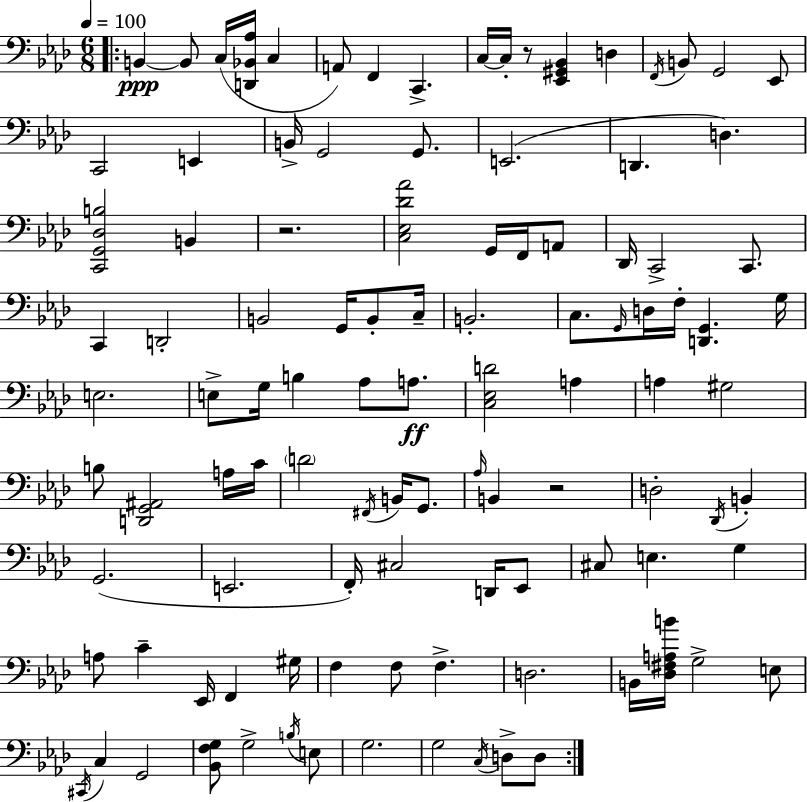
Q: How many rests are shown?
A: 3